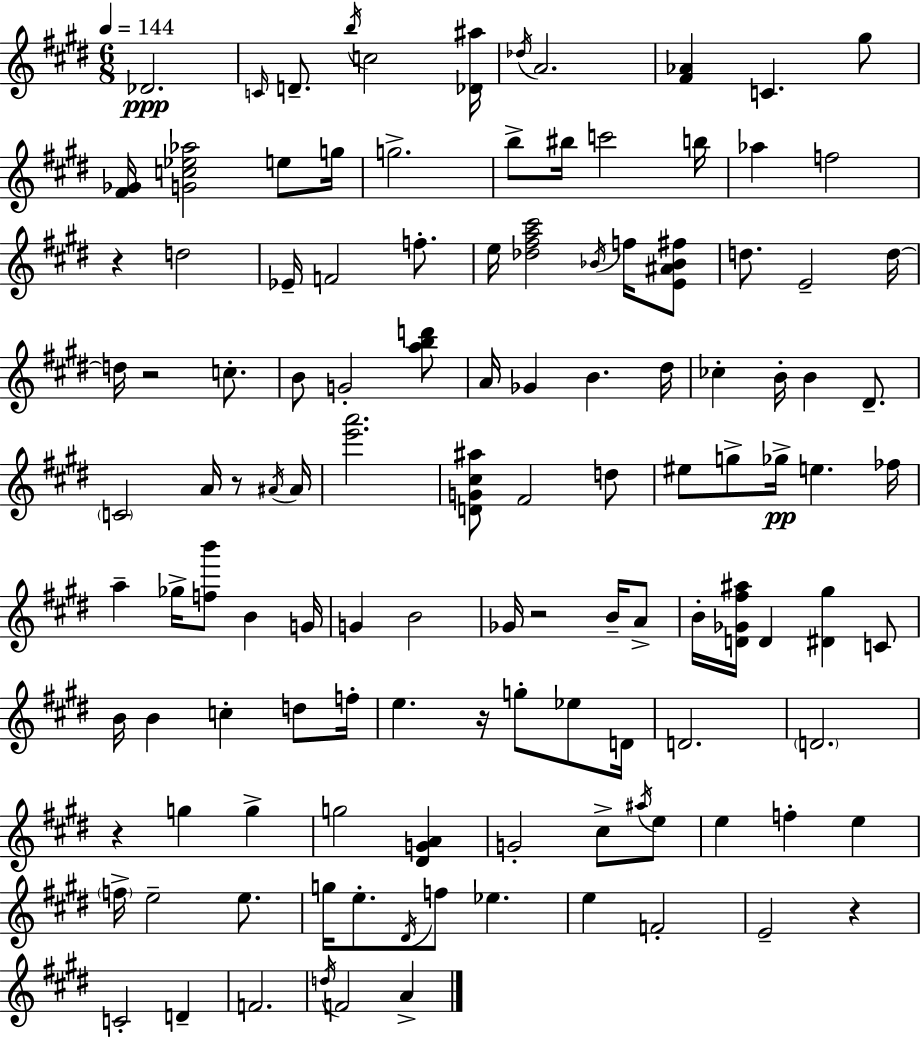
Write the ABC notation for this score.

X:1
T:
M:6/8
L:1/8
Q:1/4=144
K:E
!ppp!_D6 | {=C/2} !tenuto!=D3/2 {/b/2} =c4 [_D^a]/2 | {/_d/2} A6 | [F_A]2 =C3 g |
[F_G]/2 [=G=c_e_a]4 =e =g/2 | !accent!=g6 | !accent!b ^b/2 =c'4 =b/2 | _a2 =f4 |
z2 =d4 | !tenuto!_E/2 =F4 .=f3/2 | e/2 [_dfac']4 {/_B/2} =f/2 [E^A_B^f] | =d3/2 !tenuto!E4 =d/2- |
=d/2 z4 .=c3/2 | B .=G4 [ab=d'] | A/2 _G2 B3 d/2 | ._c2 .B/2 B2 !tenuto!D3/2 |
=C4 A/2 z {/^A/2} ^A/2 | [e'a']6 | [=D=Gc^a] F4 =d | ^e !accent!=g !pp!!accent!_g/2 =e3 _f/2 |
!tenuto!a2 !accent!_g/2 [=fb'] B2 =G/2 | =G2 B4 | _G/2 z4 !tenuto!B/2 !accent!A | .B/2 [=D_Gf^a]/2 =D2 [^D^g]2 =C |
B/2 B2 .=c2 =d .=f/2 | e3 z/2 .=g _e =D/2 | =D6 | =D6 |
z2 =g2 !accent!=g2 | =g4 [D=GA]2 | .=G4 !accent!c {/^a/2} e | e2 .=f2 e2 |
!accent!=f/2 !tenuto!e4 e3/2 | =g/2 .e3/2 {/D/2} =f _e3 | e2 .=F4 | !tenuto!E4 z2 |
.=C4 !tenuto!=D2 | =F6 | {/=d/2} =F4 !accent!A2 |]